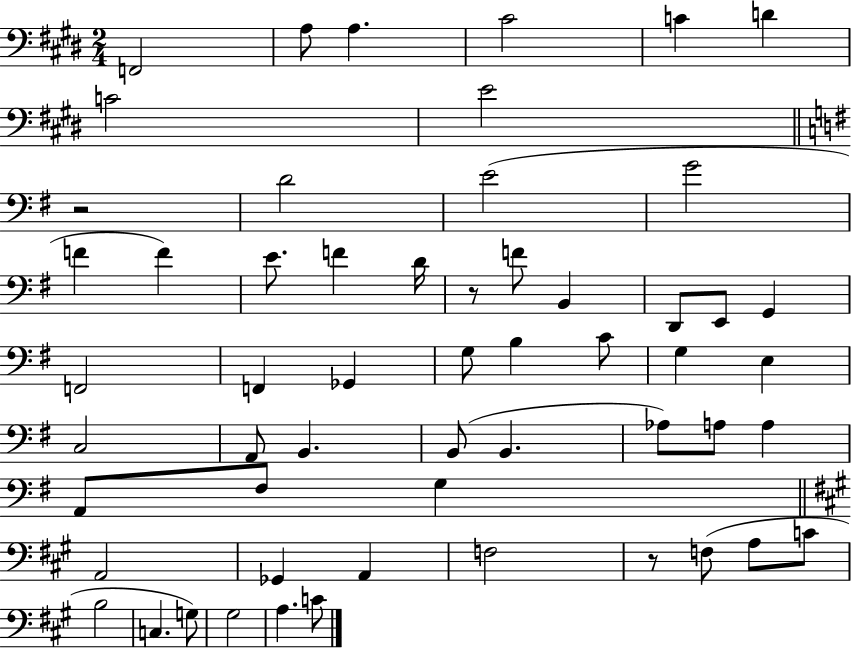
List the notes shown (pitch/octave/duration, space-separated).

F2/h A3/e A3/q. C#4/h C4/q D4/q C4/h E4/h R/h D4/h E4/h G4/h F4/q F4/q E4/e. F4/q D4/s R/e F4/e B2/q D2/e E2/e G2/q F2/h F2/q Gb2/q G3/e B3/q C4/e G3/q E3/q C3/h A2/e B2/q. B2/e B2/q. Ab3/e A3/e A3/q A2/e F#3/e G3/q A2/h Gb2/q A2/q F3/h R/e F3/e A3/e C4/e B3/h C3/q. G3/e G#3/h A3/q. C4/e